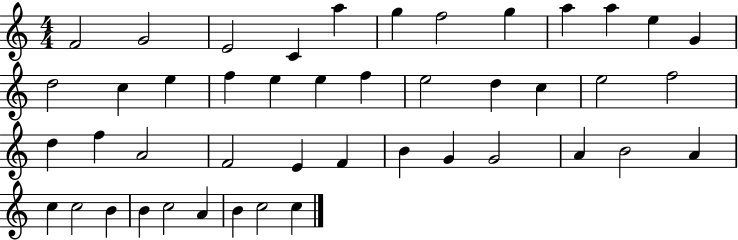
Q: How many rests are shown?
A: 0